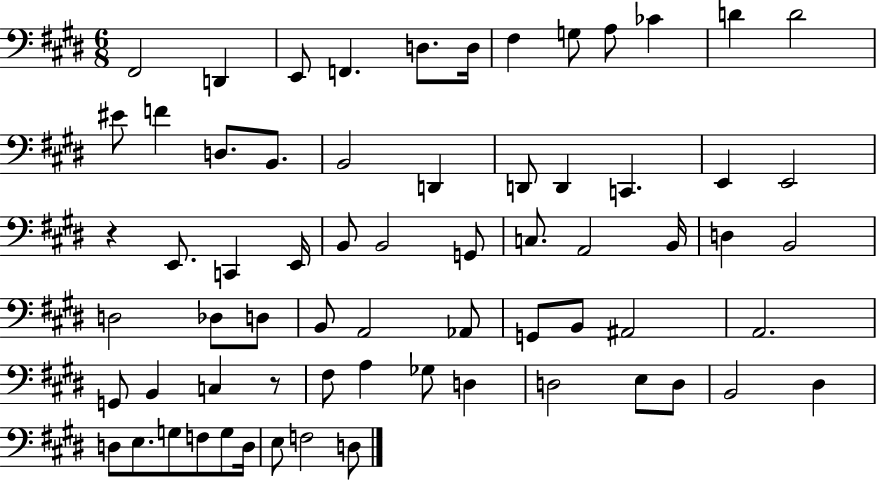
F#2/h D2/q E2/e F2/q. D3/e. D3/s F#3/q G3/e A3/e Cb4/q D4/q D4/h E#4/e F4/q D3/e. B2/e. B2/h D2/q D2/e D2/q C2/q. E2/q E2/h R/q E2/e. C2/q E2/s B2/e B2/h G2/e C3/e. A2/h B2/s D3/q B2/h D3/h Db3/e D3/e B2/e A2/h Ab2/e G2/e B2/e A#2/h A2/h. G2/e B2/q C3/q R/e F#3/e A3/q Gb3/e D3/q D3/h E3/e D3/e B2/h D#3/q D3/e E3/e. G3/e F3/e G3/e D3/s E3/e F3/h D3/e